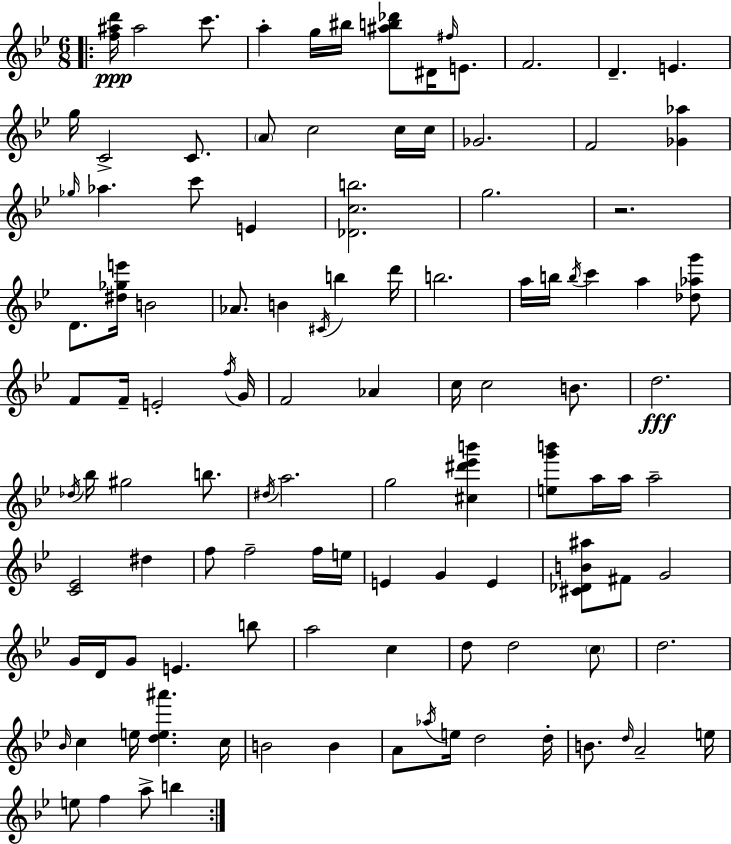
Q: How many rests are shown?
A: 1